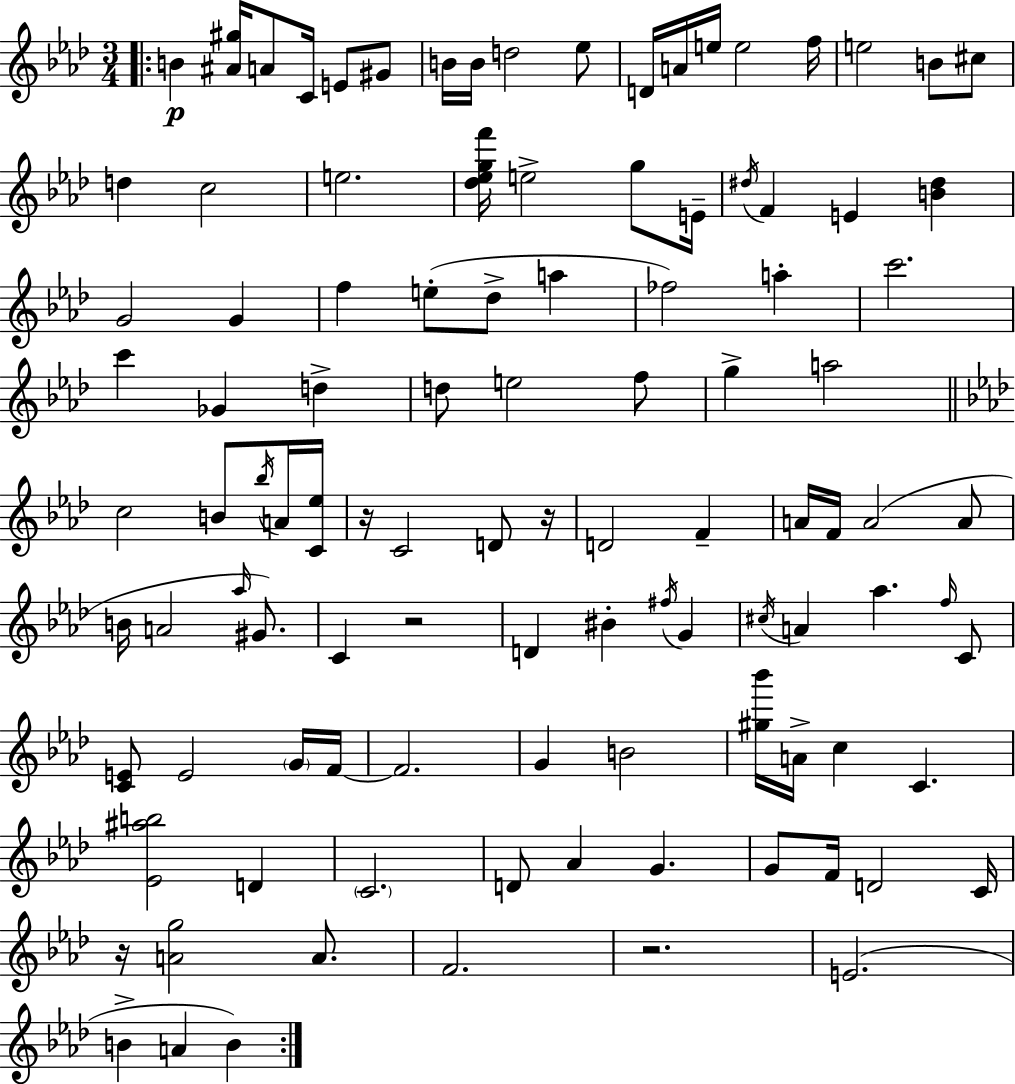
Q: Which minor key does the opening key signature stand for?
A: F minor